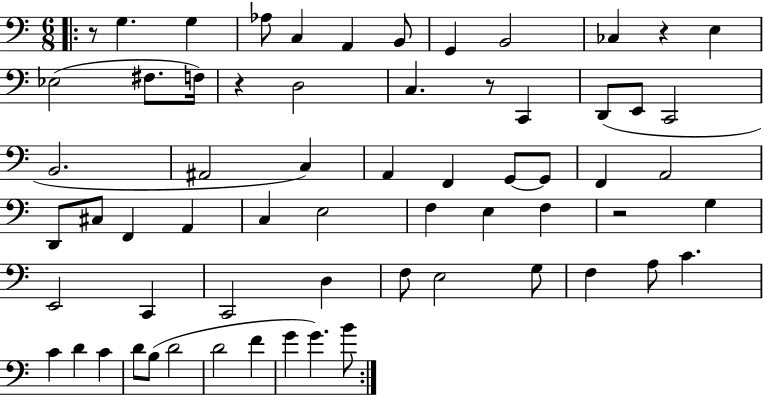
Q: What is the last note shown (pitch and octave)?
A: B4